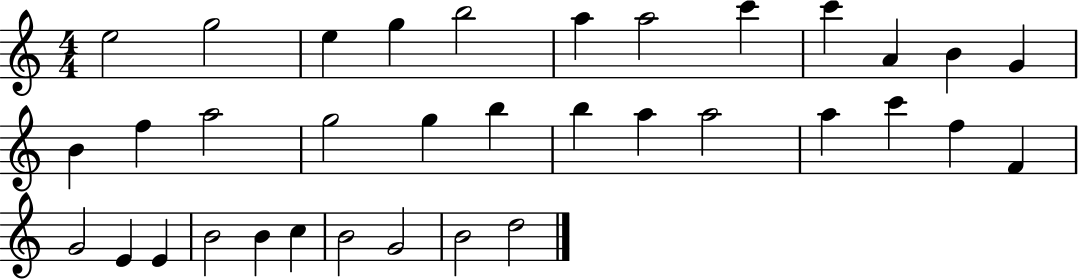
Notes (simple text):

E5/h G5/h E5/q G5/q B5/h A5/q A5/h C6/q C6/q A4/q B4/q G4/q B4/q F5/q A5/h G5/h G5/q B5/q B5/q A5/q A5/h A5/q C6/q F5/q F4/q G4/h E4/q E4/q B4/h B4/q C5/q B4/h G4/h B4/h D5/h